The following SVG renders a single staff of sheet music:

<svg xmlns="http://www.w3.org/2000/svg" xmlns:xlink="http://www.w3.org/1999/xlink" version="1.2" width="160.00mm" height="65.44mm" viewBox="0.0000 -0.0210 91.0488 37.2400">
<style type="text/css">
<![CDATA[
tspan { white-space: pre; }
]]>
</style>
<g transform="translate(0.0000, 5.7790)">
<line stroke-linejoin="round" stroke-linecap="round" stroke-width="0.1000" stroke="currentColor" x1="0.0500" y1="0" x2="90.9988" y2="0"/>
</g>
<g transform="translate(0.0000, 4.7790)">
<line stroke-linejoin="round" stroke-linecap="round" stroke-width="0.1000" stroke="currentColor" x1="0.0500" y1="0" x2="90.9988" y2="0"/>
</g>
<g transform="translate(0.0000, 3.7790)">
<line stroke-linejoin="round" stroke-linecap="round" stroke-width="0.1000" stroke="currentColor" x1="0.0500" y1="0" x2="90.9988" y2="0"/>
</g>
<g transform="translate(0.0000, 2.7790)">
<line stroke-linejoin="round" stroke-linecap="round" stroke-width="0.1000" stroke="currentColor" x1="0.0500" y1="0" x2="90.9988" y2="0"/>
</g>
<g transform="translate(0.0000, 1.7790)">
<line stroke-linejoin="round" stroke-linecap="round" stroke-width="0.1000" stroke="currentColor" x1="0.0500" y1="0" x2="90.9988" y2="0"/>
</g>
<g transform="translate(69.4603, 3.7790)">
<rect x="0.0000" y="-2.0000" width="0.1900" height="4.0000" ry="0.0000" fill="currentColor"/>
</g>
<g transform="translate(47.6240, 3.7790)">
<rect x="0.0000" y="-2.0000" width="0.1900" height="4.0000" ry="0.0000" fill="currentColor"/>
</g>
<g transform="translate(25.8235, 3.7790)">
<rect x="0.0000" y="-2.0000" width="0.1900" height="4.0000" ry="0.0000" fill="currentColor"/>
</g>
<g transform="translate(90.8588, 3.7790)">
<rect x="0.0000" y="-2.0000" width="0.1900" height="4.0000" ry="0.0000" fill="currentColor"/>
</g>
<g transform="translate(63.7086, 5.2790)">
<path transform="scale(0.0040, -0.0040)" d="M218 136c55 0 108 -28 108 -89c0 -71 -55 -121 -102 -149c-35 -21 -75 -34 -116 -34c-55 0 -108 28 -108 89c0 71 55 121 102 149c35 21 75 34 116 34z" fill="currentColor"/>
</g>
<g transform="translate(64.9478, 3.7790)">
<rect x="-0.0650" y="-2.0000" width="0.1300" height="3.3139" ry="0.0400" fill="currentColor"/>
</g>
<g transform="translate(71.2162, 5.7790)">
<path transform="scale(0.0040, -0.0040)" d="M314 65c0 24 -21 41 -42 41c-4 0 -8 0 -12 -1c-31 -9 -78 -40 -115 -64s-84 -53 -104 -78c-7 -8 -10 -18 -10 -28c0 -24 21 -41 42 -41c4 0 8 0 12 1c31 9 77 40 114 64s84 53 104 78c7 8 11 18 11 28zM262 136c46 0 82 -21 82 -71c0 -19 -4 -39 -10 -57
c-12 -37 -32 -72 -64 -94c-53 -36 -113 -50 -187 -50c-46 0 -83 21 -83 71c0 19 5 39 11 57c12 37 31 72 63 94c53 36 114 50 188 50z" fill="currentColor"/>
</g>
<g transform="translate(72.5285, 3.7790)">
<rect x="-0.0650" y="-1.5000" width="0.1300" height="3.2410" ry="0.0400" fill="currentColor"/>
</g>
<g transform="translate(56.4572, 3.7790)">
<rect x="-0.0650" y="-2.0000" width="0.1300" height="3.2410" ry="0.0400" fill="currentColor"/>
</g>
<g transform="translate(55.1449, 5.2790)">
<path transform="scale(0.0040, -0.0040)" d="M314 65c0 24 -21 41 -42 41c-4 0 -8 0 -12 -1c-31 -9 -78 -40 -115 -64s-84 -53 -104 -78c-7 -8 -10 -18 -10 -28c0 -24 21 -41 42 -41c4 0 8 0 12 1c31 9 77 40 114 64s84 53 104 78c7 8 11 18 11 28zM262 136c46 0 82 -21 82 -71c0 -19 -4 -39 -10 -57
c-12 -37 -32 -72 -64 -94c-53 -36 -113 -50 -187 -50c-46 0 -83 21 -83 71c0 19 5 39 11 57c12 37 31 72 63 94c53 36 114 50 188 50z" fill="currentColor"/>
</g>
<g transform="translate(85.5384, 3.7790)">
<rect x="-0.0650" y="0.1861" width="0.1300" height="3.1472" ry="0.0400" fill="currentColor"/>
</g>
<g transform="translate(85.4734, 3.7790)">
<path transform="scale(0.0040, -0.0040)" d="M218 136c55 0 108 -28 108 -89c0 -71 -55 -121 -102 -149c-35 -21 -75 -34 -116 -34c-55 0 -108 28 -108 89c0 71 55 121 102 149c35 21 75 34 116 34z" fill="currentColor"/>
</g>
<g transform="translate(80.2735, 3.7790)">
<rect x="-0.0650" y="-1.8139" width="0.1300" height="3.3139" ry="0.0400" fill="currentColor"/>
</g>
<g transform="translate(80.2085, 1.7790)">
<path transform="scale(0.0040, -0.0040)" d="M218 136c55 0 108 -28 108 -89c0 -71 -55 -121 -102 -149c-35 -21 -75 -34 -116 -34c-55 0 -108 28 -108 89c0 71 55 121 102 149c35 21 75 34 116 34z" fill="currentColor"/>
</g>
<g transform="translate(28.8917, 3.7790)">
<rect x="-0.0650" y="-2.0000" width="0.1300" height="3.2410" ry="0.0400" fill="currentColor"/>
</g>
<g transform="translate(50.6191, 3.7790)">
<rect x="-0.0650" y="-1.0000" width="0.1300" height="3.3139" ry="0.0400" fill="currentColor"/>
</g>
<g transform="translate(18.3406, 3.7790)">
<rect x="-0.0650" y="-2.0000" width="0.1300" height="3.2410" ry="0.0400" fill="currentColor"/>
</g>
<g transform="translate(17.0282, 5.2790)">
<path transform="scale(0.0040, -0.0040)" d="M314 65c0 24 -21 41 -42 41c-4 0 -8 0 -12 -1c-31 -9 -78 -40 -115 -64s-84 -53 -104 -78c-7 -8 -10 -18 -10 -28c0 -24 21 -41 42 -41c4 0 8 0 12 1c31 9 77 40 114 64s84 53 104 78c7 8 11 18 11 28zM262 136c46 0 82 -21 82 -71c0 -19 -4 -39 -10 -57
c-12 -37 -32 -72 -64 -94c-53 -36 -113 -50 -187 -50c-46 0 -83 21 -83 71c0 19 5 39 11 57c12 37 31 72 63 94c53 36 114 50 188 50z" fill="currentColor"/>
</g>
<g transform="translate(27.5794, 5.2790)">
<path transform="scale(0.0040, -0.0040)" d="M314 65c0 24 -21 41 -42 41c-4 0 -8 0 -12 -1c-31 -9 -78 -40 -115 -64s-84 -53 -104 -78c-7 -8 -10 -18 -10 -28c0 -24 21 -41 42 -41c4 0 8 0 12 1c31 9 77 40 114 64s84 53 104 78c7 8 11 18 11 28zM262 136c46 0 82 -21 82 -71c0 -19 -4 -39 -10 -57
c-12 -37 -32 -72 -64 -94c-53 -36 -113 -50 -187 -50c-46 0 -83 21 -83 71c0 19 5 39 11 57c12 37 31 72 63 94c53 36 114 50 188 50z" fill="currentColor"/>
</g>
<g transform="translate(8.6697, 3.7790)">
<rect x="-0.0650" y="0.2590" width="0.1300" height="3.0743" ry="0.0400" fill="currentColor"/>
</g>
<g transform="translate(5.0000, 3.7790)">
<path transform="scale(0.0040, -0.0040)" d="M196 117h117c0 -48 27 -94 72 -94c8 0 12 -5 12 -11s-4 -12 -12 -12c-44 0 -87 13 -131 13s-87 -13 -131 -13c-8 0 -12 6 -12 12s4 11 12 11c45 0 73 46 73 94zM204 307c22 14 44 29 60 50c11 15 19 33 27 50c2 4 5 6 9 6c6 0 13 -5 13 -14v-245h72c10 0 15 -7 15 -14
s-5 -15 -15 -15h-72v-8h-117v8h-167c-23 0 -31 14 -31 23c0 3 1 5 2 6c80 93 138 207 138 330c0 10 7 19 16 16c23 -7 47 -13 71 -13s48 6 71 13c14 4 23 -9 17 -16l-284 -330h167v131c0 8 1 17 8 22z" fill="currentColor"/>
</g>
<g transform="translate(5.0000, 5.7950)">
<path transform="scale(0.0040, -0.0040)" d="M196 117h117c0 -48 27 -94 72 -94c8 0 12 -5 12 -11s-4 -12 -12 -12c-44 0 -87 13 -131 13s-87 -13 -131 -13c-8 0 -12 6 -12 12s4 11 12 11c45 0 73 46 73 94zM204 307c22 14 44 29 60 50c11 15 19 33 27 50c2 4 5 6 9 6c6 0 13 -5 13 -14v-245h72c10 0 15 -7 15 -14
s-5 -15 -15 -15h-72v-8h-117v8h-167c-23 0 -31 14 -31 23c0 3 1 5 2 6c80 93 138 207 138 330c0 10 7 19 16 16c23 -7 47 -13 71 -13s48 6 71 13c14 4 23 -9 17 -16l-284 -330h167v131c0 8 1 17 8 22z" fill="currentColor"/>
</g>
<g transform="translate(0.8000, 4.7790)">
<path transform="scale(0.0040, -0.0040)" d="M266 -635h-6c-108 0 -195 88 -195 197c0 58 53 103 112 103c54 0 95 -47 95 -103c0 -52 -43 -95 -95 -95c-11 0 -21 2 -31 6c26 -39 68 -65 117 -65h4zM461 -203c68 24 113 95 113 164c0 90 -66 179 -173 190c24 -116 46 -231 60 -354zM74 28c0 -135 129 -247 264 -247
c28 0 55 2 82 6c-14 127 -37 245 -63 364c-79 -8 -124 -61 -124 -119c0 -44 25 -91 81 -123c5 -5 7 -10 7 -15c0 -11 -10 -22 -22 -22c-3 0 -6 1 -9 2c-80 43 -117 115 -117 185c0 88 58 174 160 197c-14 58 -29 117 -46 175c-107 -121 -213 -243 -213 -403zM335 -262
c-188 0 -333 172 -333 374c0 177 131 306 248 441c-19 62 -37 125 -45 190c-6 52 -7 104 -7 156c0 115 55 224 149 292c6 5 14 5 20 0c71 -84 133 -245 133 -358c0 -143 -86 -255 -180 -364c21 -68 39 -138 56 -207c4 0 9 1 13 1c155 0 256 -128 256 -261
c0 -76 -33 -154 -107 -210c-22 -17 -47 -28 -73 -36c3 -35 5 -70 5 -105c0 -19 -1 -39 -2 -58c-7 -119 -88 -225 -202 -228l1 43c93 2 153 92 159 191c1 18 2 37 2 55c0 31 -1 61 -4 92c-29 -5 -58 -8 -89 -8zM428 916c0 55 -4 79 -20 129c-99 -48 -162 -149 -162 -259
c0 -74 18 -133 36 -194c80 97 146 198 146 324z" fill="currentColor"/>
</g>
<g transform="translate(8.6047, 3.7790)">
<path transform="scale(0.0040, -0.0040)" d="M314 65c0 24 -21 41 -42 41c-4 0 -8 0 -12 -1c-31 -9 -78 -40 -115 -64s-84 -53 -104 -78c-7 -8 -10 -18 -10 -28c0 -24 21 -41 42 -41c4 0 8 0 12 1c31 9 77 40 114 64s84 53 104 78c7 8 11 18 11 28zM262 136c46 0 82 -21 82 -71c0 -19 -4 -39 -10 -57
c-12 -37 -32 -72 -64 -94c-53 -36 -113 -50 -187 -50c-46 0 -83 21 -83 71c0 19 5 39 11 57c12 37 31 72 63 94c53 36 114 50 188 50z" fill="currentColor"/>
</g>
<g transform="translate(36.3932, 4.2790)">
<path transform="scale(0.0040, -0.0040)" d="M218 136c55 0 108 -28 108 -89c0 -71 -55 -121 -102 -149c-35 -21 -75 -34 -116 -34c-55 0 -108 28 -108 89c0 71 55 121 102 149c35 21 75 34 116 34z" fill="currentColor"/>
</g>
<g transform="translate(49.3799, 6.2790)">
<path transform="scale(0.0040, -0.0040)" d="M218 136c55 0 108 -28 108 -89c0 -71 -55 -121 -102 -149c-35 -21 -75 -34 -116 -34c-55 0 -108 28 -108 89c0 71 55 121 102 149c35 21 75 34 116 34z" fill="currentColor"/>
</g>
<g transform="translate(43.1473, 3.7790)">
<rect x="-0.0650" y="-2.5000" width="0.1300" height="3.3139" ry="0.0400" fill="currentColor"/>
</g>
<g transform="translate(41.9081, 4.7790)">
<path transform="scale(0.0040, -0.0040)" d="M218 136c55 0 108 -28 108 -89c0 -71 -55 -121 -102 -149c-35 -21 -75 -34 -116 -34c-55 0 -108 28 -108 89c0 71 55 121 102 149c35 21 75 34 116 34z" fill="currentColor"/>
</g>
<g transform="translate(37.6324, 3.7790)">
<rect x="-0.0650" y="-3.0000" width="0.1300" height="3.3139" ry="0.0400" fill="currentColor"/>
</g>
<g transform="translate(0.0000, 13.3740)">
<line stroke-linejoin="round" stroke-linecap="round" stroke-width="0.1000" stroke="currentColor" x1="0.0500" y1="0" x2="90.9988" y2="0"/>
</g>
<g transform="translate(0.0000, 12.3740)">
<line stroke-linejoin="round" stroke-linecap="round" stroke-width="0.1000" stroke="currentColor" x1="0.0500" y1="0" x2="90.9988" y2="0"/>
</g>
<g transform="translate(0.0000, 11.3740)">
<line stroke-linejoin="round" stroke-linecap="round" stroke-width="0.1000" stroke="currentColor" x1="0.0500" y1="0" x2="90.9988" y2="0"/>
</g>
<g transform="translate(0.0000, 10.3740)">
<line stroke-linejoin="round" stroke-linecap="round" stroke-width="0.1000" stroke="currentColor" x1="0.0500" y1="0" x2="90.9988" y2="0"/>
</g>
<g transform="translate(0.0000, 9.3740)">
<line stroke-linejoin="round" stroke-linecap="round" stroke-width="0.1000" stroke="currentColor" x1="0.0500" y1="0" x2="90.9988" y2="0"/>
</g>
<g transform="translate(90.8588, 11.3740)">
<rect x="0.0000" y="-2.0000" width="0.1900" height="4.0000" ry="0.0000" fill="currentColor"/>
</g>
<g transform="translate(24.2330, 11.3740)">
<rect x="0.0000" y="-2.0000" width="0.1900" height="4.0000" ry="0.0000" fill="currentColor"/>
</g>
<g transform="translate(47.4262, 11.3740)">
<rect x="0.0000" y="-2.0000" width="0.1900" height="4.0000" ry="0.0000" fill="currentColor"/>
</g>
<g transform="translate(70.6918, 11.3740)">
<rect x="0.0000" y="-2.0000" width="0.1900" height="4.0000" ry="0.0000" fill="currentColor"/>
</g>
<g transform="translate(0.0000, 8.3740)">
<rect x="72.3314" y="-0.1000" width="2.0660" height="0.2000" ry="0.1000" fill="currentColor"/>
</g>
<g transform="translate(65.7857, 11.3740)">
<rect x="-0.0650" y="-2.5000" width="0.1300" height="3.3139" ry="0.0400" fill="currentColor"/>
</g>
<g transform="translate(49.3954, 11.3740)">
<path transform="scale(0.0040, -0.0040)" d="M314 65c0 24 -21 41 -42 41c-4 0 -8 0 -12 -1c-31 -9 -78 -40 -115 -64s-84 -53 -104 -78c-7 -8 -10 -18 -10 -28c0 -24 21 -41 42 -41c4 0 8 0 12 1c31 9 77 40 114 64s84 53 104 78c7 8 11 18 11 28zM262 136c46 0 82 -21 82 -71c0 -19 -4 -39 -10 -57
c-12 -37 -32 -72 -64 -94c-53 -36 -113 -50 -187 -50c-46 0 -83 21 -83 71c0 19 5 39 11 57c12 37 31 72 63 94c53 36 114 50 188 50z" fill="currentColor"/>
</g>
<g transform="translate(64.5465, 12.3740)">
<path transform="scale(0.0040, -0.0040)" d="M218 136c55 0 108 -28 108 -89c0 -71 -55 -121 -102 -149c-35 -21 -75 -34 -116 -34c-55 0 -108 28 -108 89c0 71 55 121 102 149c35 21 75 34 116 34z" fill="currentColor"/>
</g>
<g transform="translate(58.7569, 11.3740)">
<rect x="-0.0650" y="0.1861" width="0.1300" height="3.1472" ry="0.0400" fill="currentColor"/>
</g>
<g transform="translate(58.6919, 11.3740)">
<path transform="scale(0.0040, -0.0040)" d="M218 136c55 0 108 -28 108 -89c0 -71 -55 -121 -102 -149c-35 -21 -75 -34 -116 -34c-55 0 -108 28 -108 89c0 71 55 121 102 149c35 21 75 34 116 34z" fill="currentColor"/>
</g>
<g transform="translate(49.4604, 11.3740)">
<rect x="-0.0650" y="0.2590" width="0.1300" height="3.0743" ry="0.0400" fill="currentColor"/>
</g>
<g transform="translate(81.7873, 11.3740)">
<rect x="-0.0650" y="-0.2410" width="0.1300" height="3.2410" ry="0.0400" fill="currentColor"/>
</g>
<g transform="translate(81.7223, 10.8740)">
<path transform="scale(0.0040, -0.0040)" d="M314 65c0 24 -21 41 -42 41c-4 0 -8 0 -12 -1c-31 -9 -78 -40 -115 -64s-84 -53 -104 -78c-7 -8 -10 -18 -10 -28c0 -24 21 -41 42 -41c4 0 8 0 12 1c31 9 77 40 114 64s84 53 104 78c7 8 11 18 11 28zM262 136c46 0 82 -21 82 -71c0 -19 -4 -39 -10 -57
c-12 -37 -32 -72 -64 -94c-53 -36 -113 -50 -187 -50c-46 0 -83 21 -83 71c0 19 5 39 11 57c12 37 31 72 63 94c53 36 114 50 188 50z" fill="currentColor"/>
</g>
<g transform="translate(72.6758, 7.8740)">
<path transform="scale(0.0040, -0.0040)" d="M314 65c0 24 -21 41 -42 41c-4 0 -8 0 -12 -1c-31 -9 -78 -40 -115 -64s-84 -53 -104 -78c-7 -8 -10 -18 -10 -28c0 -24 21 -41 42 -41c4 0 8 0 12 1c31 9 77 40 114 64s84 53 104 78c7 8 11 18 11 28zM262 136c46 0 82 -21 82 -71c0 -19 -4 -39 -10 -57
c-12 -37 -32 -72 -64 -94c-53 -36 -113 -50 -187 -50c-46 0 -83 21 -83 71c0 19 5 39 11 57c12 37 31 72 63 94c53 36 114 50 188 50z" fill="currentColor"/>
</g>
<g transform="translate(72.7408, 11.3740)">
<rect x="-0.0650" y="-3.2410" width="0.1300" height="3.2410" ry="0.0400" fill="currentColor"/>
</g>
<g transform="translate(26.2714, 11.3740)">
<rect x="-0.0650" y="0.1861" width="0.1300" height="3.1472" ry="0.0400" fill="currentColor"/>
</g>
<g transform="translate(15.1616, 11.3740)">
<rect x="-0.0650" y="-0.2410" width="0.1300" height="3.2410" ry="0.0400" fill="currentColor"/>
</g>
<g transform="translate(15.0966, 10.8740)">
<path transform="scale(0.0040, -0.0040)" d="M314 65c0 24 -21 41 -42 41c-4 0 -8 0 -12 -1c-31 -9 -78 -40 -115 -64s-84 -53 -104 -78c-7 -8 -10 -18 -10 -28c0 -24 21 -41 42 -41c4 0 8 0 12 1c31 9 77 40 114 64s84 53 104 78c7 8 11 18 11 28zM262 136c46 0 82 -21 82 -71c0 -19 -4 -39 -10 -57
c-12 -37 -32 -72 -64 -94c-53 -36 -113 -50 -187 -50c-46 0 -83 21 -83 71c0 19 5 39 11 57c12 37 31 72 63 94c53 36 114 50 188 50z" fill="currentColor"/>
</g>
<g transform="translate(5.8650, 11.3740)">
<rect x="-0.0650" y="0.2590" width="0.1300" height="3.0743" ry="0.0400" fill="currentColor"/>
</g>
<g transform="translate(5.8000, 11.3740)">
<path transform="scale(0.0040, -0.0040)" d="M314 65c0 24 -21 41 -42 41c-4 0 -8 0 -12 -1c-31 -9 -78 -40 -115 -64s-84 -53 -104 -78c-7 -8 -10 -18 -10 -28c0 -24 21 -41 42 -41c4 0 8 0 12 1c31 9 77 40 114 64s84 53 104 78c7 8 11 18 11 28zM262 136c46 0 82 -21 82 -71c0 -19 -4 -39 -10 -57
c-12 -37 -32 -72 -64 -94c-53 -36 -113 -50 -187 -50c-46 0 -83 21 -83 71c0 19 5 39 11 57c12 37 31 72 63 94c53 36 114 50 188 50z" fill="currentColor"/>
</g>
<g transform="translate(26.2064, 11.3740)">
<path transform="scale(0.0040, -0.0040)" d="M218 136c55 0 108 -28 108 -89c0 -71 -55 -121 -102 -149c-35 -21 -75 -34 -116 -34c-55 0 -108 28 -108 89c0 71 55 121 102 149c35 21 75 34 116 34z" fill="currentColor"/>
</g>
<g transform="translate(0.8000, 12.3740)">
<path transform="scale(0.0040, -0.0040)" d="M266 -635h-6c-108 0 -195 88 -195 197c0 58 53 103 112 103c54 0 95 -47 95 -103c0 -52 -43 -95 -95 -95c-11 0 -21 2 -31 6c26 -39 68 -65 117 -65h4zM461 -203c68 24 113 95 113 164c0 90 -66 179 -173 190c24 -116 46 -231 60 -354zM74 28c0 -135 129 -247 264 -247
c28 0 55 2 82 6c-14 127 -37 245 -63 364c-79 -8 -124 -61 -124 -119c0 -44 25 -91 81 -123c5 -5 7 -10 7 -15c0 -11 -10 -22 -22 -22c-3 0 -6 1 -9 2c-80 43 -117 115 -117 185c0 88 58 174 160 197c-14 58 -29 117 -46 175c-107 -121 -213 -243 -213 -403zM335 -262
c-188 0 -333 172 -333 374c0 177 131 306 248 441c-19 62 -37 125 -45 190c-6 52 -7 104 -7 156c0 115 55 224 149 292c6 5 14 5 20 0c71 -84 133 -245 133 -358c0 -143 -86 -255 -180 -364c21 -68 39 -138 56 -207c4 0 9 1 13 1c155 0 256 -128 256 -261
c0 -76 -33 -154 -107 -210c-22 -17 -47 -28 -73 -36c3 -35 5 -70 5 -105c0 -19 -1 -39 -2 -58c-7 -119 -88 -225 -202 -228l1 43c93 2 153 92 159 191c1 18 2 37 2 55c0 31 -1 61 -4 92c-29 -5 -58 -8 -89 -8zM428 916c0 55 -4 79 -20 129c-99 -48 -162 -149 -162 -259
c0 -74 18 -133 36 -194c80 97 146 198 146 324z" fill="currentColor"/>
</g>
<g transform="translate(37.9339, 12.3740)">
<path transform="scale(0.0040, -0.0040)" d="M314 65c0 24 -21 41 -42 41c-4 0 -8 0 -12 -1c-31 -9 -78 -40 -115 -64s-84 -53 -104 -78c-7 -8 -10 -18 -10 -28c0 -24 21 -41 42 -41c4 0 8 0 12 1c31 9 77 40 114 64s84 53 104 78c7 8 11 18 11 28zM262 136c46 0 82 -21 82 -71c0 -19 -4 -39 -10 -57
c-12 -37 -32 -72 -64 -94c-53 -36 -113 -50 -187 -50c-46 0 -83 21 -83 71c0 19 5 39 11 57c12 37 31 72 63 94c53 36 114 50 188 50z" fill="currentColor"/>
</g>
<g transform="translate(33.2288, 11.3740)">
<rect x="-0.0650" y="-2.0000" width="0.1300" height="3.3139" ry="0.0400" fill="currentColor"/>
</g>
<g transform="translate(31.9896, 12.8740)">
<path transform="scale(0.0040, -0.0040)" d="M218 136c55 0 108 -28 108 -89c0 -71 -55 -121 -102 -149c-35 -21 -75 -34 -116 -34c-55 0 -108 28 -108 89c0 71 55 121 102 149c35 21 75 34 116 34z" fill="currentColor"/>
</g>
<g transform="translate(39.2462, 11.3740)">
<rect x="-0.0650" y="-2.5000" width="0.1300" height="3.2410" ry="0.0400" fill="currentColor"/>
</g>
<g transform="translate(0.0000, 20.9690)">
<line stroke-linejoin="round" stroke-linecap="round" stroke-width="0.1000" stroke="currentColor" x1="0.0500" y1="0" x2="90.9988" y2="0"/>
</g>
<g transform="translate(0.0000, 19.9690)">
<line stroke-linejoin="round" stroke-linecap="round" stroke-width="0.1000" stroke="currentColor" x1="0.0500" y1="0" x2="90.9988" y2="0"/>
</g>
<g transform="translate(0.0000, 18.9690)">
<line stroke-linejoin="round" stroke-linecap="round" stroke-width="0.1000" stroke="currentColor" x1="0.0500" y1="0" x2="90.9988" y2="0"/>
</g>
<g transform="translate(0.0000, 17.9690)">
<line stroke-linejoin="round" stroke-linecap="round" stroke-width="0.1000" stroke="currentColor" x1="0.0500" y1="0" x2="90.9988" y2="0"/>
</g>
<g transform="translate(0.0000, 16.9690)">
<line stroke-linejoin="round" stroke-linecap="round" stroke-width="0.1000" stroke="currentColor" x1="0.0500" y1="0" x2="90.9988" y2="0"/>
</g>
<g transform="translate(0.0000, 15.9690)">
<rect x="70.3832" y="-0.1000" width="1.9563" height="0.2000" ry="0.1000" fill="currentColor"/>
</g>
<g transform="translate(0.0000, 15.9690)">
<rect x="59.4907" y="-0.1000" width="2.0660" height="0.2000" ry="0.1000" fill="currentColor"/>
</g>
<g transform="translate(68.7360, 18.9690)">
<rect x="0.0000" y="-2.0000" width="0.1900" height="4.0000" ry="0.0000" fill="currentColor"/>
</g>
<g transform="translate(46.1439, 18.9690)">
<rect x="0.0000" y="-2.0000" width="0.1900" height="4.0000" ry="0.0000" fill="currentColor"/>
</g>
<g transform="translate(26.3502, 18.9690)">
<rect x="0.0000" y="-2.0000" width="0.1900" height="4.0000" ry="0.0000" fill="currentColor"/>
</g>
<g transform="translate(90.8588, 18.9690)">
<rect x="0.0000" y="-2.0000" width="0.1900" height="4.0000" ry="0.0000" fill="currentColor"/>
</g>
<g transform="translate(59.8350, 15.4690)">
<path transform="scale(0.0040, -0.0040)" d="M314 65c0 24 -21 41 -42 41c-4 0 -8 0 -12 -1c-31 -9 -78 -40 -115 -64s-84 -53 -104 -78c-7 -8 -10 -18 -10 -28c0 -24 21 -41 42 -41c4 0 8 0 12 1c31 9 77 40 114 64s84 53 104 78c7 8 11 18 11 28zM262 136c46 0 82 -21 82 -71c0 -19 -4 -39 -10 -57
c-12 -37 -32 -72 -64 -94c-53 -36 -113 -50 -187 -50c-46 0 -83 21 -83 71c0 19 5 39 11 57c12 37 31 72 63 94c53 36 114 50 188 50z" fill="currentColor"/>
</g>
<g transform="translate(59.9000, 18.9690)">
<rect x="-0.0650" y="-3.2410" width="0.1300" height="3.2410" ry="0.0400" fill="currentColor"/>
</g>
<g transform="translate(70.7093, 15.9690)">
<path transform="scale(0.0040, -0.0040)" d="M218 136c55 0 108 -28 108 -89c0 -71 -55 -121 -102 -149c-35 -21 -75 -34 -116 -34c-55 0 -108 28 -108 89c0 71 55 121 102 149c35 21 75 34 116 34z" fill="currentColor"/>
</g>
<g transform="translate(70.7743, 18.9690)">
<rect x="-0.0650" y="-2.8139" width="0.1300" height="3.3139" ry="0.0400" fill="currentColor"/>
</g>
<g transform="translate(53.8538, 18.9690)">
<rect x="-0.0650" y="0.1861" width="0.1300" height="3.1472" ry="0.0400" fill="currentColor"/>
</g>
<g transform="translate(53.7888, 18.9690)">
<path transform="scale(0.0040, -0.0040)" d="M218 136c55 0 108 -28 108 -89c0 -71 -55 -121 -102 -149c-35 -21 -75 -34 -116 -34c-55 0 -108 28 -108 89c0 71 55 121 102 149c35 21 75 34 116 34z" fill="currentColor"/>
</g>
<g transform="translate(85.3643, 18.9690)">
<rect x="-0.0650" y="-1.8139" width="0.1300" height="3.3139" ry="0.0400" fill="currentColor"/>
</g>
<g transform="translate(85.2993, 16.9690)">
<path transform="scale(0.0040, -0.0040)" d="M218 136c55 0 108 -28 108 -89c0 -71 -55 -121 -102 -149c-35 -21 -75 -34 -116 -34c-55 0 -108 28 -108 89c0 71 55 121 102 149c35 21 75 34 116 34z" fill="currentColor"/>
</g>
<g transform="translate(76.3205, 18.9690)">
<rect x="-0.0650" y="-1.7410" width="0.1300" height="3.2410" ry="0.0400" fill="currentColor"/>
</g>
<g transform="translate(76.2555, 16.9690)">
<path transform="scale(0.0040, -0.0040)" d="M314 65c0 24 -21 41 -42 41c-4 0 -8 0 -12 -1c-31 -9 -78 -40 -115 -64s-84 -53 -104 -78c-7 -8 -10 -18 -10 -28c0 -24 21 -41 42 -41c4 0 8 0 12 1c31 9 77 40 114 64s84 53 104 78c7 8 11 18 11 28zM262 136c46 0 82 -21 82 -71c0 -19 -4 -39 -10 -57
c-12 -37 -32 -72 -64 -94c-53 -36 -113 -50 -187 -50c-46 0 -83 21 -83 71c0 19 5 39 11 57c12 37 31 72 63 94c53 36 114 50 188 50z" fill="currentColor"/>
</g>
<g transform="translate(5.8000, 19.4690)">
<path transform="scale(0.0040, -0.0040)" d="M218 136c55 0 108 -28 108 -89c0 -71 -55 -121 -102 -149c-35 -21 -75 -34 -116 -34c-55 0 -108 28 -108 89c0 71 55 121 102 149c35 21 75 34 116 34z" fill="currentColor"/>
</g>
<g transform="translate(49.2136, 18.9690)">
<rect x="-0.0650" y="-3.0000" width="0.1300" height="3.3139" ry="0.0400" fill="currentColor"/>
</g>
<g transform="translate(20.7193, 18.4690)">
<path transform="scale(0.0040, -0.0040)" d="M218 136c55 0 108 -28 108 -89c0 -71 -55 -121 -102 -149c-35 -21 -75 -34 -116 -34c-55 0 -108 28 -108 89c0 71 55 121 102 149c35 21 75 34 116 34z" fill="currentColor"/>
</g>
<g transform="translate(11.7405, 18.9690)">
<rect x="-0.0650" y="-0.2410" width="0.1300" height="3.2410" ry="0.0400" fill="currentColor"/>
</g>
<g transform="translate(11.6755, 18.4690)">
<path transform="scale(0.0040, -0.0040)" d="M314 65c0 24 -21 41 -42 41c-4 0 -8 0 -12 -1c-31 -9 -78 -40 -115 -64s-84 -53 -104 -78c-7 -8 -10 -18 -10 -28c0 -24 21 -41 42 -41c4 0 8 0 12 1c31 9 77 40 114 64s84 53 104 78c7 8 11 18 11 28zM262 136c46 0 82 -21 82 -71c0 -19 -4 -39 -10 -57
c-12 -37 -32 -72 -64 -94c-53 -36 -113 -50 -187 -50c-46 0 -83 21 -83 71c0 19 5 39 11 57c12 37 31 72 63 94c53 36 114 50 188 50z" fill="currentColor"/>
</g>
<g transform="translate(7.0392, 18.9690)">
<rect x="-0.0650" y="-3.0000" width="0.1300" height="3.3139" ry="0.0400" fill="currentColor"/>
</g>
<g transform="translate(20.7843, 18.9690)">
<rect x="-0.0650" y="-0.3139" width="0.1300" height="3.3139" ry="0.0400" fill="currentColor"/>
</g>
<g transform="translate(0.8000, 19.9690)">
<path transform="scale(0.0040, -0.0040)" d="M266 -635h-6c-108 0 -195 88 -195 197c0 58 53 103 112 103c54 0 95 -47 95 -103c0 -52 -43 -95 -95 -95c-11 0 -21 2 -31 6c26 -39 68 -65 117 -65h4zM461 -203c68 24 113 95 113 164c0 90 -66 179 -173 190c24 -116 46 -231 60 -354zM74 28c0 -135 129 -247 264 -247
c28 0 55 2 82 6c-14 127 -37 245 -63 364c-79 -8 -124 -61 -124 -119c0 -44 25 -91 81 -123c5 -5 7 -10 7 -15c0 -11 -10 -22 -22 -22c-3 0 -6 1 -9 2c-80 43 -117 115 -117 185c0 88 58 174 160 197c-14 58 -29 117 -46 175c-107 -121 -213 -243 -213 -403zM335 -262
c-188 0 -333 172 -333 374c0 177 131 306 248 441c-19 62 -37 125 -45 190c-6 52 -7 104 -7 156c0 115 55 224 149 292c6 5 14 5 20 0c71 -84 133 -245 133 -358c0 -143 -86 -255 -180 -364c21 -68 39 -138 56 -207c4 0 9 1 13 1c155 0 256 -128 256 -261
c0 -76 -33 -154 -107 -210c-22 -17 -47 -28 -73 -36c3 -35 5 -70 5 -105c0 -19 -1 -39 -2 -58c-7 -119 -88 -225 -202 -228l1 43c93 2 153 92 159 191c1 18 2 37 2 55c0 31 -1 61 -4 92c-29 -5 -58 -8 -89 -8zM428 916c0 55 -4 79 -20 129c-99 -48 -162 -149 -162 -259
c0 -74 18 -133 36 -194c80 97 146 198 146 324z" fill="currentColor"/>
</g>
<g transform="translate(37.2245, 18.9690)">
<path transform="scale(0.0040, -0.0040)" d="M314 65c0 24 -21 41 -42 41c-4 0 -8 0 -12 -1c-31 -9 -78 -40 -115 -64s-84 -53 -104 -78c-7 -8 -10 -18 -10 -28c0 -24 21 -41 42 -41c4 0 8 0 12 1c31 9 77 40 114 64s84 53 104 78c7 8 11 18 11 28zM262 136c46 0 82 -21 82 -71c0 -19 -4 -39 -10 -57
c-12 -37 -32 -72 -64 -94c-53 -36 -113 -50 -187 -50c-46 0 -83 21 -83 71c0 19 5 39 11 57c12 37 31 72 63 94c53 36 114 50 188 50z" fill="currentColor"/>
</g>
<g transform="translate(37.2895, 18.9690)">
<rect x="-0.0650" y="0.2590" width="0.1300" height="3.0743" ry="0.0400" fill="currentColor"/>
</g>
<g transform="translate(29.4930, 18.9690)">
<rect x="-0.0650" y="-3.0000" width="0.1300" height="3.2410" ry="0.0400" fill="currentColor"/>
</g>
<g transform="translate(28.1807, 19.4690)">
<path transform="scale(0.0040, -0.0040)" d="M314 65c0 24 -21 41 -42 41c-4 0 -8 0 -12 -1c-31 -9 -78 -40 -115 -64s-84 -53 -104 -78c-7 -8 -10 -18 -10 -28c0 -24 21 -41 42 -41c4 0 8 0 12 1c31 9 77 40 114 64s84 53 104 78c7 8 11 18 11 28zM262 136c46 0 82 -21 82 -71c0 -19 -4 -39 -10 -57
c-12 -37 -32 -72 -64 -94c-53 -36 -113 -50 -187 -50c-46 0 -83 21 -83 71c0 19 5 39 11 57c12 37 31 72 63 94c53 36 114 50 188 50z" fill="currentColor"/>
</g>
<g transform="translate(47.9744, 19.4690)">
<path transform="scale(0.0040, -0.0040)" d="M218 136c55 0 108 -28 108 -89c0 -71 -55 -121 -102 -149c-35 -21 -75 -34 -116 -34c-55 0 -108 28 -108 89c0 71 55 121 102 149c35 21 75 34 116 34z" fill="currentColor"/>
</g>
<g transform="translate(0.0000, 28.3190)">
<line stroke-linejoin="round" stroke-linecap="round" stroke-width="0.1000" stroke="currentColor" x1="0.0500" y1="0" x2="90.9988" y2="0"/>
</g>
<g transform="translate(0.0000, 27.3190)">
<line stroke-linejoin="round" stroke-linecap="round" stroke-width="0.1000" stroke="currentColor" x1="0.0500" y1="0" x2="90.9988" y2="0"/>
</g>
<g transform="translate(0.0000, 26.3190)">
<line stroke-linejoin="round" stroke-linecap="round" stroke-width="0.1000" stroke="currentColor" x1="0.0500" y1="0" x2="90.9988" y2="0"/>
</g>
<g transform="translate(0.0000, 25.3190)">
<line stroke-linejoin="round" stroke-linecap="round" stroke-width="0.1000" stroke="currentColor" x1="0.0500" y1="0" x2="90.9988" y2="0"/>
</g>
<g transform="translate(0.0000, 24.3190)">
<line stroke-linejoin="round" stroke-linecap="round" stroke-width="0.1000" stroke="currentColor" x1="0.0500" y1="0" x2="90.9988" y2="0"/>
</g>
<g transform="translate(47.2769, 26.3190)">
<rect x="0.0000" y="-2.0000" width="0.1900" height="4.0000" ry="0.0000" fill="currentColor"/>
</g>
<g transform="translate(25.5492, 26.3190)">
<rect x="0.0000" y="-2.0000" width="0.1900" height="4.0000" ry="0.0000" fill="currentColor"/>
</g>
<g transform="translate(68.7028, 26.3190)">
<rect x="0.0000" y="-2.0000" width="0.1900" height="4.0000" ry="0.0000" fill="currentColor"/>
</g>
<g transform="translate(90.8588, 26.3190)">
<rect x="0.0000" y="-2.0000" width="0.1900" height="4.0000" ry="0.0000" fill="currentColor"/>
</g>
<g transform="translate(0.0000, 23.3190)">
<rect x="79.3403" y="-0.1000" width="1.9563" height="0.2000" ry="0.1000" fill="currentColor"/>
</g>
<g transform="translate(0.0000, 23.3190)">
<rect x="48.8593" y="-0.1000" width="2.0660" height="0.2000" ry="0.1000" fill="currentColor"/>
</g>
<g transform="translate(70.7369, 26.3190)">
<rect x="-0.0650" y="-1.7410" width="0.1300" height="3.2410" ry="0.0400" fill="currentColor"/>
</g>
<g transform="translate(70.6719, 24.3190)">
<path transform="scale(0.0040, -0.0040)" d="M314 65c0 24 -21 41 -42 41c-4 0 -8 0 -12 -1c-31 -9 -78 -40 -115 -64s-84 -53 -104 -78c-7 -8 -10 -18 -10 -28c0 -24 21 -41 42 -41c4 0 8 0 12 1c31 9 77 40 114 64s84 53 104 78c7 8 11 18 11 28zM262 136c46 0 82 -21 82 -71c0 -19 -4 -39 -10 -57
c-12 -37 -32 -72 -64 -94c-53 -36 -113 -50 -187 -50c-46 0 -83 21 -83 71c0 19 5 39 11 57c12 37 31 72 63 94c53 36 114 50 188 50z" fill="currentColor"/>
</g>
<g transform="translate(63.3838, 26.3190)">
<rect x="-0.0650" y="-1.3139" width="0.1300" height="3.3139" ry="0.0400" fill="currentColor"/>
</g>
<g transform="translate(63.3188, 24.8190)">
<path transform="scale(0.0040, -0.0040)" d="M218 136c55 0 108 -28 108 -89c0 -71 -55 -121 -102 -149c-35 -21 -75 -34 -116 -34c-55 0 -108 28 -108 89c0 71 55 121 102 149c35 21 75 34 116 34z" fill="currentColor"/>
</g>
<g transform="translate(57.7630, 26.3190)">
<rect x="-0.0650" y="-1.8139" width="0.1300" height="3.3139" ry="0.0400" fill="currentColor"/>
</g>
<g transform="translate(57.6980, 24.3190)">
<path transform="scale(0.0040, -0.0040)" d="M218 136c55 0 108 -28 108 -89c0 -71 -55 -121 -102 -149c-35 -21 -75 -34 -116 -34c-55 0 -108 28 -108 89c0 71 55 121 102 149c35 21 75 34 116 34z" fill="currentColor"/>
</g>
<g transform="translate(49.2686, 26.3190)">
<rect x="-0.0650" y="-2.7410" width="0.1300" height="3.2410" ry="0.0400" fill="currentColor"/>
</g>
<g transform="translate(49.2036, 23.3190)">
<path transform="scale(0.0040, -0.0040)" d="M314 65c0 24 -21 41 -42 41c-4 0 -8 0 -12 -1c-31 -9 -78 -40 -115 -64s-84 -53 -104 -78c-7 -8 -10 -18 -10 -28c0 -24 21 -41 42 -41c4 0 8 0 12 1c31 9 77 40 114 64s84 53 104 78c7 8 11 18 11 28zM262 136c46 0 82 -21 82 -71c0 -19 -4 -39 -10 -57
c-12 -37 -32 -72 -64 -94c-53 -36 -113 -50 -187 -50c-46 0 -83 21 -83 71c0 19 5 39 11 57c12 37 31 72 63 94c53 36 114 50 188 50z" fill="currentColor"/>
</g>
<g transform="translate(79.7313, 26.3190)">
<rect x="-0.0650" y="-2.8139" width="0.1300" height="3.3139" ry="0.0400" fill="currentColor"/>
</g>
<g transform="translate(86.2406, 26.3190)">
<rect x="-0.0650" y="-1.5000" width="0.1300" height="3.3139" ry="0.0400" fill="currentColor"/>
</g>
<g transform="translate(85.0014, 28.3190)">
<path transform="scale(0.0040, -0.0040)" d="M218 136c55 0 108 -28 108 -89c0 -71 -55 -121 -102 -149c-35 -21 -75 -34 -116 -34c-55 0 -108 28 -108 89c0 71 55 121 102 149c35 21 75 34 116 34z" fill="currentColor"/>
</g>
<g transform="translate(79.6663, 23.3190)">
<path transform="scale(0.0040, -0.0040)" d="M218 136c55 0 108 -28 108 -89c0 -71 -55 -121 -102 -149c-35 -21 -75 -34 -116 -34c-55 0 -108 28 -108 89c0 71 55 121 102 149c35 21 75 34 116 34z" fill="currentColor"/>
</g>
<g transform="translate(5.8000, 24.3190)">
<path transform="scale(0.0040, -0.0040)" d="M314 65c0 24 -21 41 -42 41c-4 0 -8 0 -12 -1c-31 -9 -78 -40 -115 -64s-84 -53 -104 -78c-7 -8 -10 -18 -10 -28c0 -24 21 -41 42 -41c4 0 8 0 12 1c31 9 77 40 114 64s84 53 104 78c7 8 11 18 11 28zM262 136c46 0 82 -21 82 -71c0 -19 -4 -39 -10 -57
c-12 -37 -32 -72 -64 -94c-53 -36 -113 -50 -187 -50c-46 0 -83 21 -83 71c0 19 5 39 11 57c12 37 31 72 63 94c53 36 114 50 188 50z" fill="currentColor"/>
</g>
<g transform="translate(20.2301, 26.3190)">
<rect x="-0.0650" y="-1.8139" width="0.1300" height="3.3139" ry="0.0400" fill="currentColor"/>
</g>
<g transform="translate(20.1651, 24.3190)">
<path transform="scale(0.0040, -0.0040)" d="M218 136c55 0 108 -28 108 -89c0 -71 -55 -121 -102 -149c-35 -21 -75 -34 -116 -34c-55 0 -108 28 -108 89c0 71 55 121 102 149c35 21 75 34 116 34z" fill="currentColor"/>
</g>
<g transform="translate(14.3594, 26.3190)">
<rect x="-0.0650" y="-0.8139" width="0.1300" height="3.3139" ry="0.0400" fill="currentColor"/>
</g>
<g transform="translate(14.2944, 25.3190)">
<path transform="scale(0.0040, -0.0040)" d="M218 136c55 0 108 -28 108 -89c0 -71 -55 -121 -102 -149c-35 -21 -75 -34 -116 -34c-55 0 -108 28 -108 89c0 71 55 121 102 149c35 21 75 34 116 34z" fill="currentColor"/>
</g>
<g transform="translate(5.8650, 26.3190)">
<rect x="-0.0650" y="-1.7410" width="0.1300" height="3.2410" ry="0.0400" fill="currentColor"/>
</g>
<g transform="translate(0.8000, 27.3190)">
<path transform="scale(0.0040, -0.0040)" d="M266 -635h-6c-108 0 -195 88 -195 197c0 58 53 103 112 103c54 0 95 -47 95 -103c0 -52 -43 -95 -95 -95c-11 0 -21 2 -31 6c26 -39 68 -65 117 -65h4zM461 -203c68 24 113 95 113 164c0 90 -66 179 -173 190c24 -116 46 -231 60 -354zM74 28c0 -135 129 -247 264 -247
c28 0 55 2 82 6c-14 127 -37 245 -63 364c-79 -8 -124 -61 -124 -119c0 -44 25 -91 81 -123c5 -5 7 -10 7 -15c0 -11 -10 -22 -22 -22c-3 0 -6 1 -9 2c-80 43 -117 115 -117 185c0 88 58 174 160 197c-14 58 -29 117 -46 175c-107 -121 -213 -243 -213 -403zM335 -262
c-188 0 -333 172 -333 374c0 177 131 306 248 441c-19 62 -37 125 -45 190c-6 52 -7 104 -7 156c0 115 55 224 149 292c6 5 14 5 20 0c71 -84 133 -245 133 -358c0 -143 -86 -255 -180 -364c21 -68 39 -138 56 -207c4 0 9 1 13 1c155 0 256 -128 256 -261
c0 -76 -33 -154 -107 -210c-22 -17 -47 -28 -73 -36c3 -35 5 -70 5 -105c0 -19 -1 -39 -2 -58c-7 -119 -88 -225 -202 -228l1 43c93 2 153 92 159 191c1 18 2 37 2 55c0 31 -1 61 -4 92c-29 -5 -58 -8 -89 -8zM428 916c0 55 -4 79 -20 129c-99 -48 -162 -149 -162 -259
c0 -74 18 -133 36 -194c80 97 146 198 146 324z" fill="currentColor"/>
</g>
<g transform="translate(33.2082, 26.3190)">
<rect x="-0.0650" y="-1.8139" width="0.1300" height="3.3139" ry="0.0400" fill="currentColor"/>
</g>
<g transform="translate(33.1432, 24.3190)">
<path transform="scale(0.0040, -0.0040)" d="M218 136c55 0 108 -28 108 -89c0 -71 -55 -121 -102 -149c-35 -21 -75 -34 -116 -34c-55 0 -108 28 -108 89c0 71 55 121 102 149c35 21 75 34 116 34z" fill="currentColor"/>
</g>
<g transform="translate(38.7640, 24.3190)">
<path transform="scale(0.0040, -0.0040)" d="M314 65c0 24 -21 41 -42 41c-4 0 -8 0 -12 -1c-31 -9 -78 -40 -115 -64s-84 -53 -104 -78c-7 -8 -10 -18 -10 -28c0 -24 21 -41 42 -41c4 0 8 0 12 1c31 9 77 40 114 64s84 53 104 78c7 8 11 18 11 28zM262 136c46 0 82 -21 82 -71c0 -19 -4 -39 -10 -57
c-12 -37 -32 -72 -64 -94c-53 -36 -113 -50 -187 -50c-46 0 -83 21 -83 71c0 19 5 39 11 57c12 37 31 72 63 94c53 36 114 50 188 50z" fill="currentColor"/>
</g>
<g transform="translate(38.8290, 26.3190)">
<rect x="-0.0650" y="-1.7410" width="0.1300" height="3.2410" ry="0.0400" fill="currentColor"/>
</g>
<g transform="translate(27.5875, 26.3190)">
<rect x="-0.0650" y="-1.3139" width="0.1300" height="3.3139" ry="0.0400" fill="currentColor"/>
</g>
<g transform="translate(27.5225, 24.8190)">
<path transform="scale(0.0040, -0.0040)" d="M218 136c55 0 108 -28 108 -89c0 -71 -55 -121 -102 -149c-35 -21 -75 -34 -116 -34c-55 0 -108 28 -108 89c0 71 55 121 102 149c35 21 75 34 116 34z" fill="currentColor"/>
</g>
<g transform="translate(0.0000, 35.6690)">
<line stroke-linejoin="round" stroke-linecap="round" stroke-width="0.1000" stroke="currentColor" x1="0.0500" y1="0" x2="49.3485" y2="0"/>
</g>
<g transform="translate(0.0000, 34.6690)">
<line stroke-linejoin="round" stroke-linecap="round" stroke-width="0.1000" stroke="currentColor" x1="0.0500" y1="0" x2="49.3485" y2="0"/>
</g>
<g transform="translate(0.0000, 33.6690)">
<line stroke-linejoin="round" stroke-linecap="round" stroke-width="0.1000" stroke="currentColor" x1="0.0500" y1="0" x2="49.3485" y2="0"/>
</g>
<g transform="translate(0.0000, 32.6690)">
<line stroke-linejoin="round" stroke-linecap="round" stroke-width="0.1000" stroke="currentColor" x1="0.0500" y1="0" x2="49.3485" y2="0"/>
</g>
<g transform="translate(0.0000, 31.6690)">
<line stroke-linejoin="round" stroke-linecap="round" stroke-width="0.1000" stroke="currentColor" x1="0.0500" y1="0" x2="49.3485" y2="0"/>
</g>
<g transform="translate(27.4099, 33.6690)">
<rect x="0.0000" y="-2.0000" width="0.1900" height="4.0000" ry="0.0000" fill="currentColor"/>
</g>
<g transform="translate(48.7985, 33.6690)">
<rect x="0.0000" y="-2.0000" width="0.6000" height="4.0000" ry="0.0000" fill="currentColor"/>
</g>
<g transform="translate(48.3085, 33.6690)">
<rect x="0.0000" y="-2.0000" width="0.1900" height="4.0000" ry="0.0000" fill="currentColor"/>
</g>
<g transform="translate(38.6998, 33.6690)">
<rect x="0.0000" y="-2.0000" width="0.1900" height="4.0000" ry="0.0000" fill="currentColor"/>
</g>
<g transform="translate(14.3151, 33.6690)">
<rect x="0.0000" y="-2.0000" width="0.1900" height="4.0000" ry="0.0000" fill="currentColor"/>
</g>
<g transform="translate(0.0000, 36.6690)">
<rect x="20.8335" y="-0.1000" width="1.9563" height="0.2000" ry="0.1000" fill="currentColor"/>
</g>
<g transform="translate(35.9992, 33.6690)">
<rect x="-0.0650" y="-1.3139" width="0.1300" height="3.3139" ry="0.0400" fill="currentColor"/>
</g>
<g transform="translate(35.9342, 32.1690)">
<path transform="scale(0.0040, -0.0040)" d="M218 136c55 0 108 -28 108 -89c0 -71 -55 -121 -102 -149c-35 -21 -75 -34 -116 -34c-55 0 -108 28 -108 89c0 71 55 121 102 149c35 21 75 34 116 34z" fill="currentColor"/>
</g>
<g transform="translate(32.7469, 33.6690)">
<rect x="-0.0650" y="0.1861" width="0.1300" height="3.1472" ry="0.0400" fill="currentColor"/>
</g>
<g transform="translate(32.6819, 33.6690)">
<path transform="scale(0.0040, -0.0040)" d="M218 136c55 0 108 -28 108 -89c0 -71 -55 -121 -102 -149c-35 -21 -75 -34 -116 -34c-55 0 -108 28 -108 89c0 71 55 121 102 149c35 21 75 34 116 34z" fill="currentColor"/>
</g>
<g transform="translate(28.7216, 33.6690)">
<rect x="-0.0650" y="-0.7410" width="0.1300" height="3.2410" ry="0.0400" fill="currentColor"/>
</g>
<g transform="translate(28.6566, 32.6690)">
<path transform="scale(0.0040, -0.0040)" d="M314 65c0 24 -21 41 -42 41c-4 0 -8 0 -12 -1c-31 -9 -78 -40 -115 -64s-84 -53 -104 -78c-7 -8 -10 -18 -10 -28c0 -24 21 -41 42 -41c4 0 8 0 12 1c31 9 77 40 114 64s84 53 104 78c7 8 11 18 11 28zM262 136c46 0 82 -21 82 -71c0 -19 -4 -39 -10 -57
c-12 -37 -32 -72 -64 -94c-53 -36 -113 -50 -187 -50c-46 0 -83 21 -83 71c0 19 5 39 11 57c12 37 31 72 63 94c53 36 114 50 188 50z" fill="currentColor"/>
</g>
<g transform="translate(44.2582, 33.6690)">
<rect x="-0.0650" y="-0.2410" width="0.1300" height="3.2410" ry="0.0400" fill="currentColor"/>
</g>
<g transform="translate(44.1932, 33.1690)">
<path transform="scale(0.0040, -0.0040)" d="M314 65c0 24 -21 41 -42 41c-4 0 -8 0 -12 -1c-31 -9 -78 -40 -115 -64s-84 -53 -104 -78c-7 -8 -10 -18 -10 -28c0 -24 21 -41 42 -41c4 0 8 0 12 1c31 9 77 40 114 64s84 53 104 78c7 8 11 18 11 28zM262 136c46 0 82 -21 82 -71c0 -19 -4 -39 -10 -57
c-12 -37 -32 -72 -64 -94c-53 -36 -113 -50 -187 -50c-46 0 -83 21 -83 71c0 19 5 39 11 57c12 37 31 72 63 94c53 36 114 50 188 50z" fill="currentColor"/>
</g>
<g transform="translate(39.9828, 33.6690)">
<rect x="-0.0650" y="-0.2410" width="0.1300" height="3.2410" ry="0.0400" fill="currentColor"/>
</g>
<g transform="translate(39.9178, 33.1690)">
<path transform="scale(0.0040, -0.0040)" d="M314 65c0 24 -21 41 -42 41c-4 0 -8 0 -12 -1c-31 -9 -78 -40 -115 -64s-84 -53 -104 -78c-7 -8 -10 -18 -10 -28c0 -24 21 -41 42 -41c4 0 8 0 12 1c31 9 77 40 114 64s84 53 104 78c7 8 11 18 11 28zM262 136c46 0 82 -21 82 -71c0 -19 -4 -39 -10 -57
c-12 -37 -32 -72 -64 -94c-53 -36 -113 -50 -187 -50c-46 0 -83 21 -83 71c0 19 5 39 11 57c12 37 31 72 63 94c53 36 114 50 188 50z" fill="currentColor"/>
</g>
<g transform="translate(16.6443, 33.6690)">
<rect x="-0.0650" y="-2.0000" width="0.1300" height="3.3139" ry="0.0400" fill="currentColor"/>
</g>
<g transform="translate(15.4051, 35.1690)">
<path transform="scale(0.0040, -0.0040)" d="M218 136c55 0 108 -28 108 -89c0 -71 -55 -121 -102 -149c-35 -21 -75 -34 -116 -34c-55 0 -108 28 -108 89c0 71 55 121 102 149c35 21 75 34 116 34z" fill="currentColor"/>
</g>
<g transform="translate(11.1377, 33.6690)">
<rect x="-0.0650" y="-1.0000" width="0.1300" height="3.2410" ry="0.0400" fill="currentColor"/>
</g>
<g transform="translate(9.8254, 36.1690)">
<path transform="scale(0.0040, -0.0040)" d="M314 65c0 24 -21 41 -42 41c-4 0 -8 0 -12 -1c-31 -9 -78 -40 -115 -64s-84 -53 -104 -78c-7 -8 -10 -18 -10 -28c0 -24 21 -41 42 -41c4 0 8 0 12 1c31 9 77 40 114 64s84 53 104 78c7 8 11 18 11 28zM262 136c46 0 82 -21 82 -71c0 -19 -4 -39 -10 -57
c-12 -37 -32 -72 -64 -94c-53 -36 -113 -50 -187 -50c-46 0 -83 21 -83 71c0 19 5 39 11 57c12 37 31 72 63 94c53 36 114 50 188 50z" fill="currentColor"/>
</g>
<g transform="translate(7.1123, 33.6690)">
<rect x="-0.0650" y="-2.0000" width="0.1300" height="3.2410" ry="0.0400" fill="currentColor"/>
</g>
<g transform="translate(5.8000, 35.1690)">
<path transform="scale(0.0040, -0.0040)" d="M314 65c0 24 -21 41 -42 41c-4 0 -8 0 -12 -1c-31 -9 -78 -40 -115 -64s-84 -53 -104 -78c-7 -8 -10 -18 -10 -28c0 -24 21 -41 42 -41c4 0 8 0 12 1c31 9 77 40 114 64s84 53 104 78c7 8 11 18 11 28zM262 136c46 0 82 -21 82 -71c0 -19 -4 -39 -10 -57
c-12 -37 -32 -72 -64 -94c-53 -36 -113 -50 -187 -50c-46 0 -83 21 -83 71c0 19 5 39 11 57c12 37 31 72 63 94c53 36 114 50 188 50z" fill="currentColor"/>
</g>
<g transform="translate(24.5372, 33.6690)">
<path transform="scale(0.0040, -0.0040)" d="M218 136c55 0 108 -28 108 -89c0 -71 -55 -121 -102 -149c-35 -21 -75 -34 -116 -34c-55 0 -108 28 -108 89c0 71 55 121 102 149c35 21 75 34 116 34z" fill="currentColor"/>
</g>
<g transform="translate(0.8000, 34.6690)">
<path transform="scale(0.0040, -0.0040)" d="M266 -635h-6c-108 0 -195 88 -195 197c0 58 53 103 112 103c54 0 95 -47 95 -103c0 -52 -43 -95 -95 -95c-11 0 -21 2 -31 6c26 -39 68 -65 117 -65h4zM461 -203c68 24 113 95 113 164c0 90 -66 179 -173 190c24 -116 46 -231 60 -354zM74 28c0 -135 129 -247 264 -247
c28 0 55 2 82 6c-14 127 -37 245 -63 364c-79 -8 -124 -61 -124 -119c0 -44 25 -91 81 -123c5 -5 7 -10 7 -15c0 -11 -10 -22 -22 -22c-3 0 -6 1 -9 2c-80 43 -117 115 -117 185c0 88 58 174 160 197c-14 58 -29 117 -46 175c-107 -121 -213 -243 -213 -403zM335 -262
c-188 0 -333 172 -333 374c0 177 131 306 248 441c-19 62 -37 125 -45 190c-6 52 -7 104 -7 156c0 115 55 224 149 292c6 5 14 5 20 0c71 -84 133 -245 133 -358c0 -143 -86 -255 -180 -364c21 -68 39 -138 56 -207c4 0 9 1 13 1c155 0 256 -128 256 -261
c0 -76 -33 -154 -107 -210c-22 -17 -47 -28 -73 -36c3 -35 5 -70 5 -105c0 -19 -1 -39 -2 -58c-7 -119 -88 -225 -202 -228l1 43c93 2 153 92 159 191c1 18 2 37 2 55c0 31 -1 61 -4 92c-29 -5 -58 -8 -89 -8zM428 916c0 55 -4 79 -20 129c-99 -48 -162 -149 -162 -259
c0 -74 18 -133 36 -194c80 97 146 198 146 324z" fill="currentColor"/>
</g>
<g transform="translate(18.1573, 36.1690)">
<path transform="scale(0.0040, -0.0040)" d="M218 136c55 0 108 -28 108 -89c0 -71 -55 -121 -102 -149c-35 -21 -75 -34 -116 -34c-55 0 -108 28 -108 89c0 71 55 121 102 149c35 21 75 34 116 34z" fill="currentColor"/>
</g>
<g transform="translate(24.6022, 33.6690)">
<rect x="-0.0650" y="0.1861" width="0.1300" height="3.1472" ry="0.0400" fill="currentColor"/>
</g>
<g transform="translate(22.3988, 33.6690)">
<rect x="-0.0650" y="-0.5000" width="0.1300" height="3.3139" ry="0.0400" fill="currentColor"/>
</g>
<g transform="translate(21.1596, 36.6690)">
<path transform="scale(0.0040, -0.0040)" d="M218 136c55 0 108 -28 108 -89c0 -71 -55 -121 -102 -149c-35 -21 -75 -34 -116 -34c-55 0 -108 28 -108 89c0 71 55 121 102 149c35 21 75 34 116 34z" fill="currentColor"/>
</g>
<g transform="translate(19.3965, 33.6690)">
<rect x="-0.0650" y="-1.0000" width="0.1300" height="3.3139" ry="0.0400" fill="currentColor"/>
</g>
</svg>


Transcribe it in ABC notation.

X:1
T:
M:4/4
L:1/8
K:C
B4 F4 | F4 A2 G2 | D2 F4 F2 | E4 f2 B2 |
B4 c4 | B2 F2 G4 | B4 B2 G2 | b4 c4 |
A2 c4 c2 | A4 B4 | A2 B2 b4 | a2 f4 f2 |
f4 d2 f2 | e2 f2 f4 | a4 f2 e2 | f4 a2 E2 |
F4 D4 | F2 D2 C2 B2 | d4 B2 e2 | c4 c4 |]